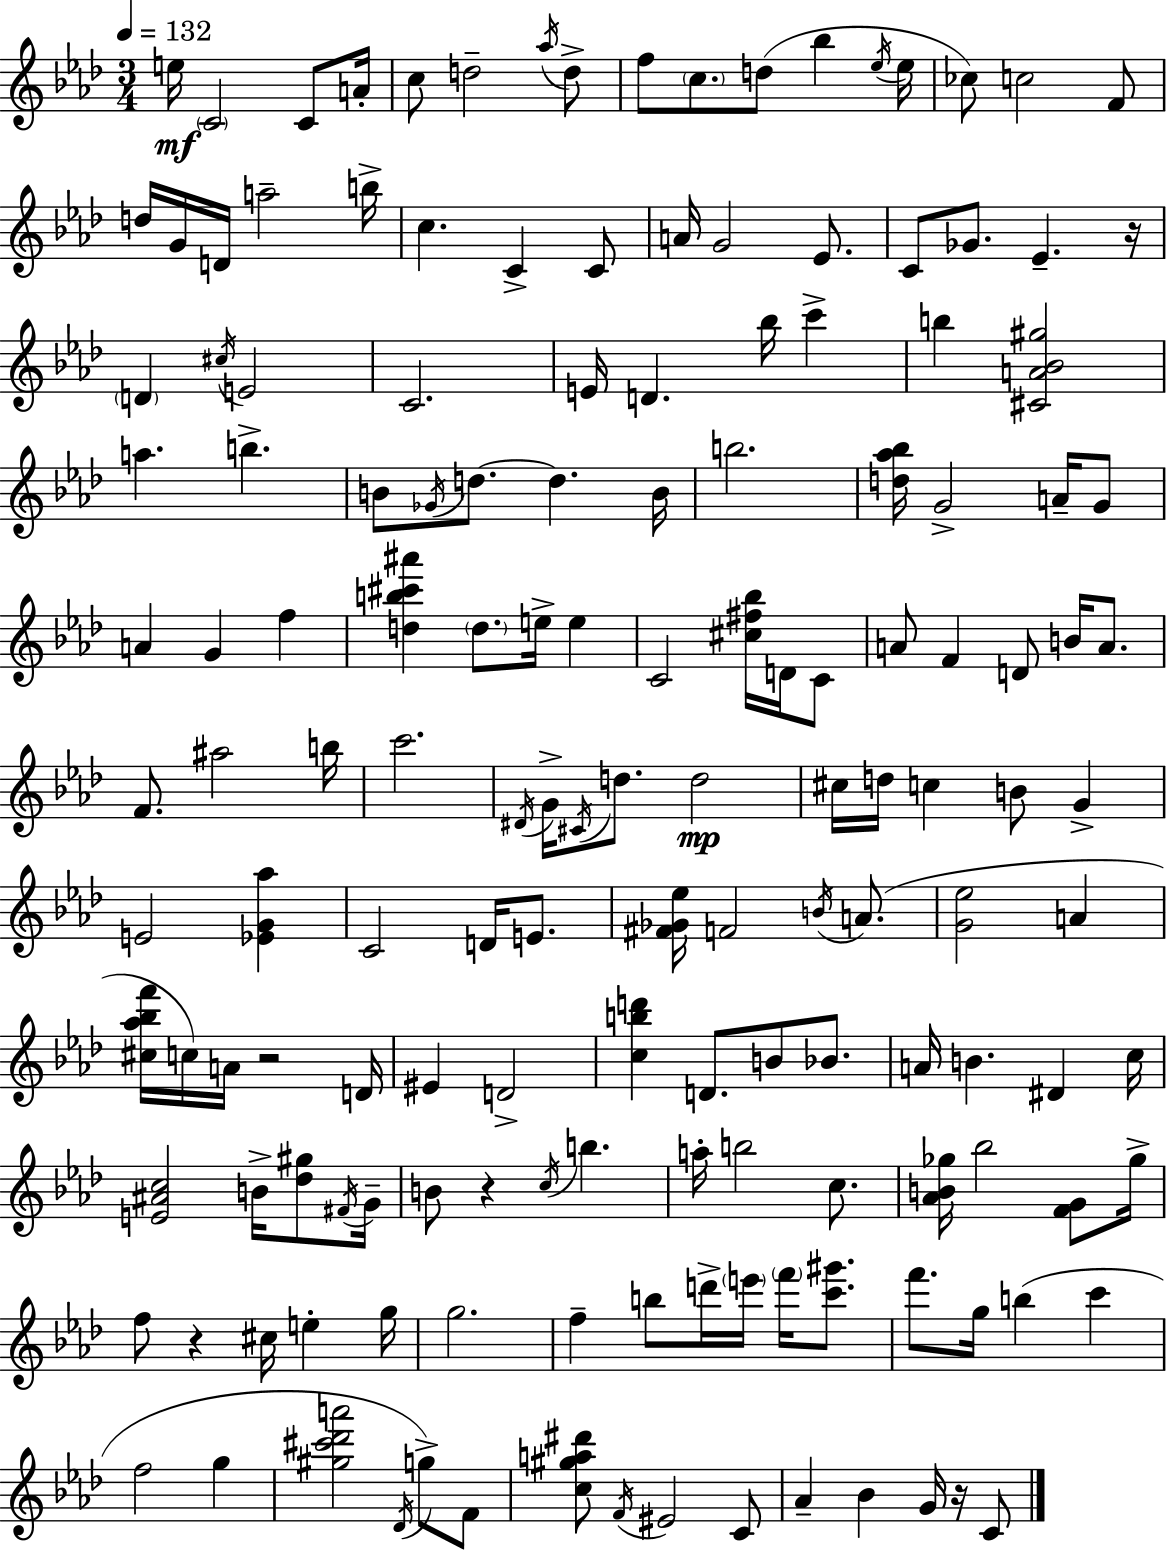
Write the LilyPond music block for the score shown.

{
  \clef treble
  \numericTimeSignature
  \time 3/4
  \key f \minor
  \tempo 4 = 132
  e''16\mf \parenthesize c'2 c'8 a'16-. | c''8 d''2-- \acciaccatura { aes''16 } d''8-> | f''8 \parenthesize c''8. d''8( bes''4 \acciaccatura { ees''16 } ees''16 | ces''8) c''2 f'8 | \break d''16 g'16 d'16 a''2-- b''16-> | c''4. c'4-> c'8 | a'16 g'2 ees'8. | c'8 ges'8. ees'4.-- r16 | \break \parenthesize d'4 \acciaccatura { cis''16 } e'2 | c'2. | e'16 d'4. bes''16 c'''4-> | b''4 <cis' a' bes' gis''>2 | \break a''4. b''4.-> | b'8 \acciaccatura { ges'16 } d''8.~ d''4. b'16 | b''2. | <d'' aes'' bes''>16 g'2-> a'16-- g'8 | \break a'4 g'4 f''4 | <d'' b'' cis''' ais'''>4 \parenthesize d''8. e''16-> e''4 | c'2 <cis'' fis'' bes''>16 d'16 c'8 | a'8 f'4 d'8 b'16 a'8. | \break f'8. ais''2 b''16 | c'''2. | \acciaccatura { dis'16 } g'16-> \acciaccatura { cis'16 } d''8. d''2\mp | cis''16 d''16 c''4 b'8 g'4-> | \break e'2 <ees' g' aes''>4 | c'2 d'16 e'8. | <fis' ges' ees''>16 f'2 \acciaccatura { b'16 } a'8.( | <g' ees''>2 a'4 | \break <cis'' aes'' bes'' f'''>16 c''16) a'16 r2 d'16 | eis'4 d'2-> | <c'' b'' d'''>4 d'8. b'8 bes'8. | a'16 b'4. dis'4 c''16 | \break <e' ais' c''>2 b'16-> <des'' gis''>8 \acciaccatura { fis'16 } g'16-- | b'8 r4 \acciaccatura { c''16 } b''4. | a''16-. b''2 c''8. | <aes' b' ges''>16 bes''2 <f' g'>8 ges''16-> | \break f''8 r4 cis''16 e''4-. g''16 | g''2. | f''4-- b''8 d'''16-> \parenthesize e'''16 \parenthesize f'''16 <c''' gis'''>8. | f'''8. g''16 b''4( c'''4 | \break f''2 g''4 | <gis'' cis''' des''' a'''>2 \acciaccatura { des'16 }) g''8-> f'8 | <c'' gis'' a'' dis'''>8 \acciaccatura { f'16 } eis'2 c'8 | aes'4-- bes'4 g'16 r16 c'8 | \break \bar "|."
}